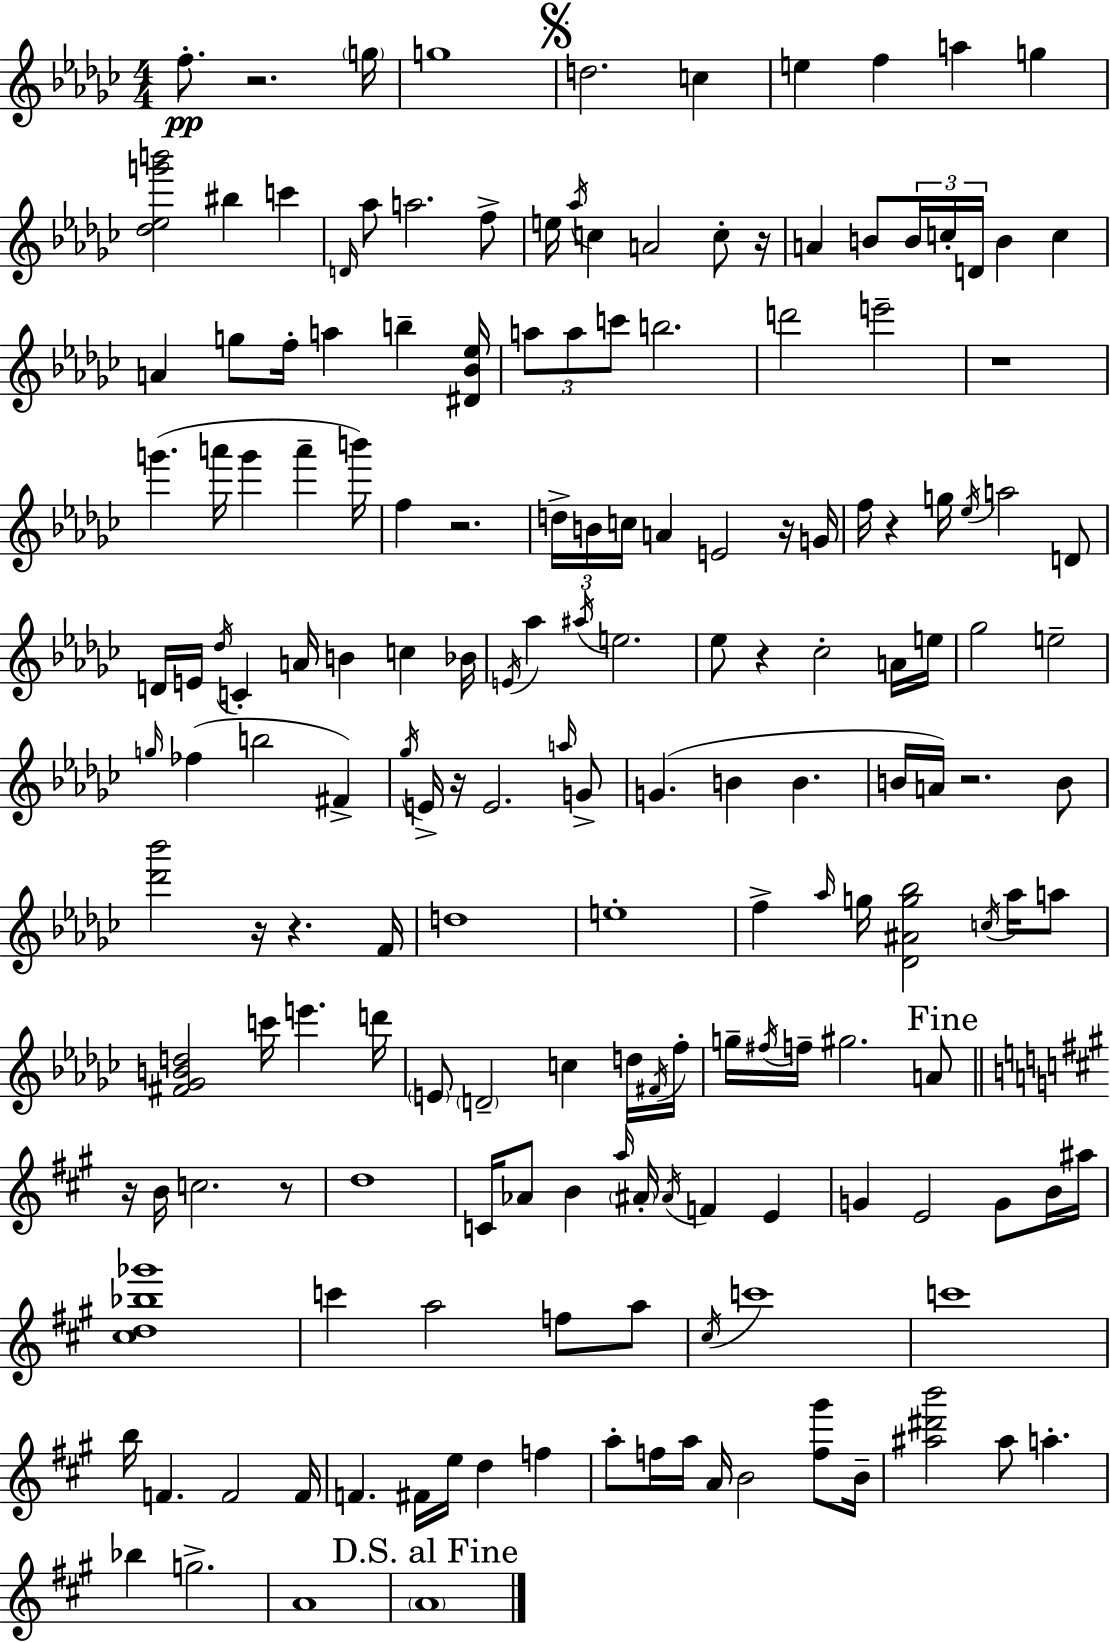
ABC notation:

X:1
T:
M:4/4
L:1/8
K:Ebm
!pp!.f3/2 z6 =g/2 | =g8 !segno!| =d6 =c2 | =e2 f2 =a2 =g2 |
[de=g'=b']4 ^b2 =c'2 | {=D/2} a =a6 !accent!f | =e/2 {/a/2} =c2 =A4 .=c z/2 | =A2 =B (3=B/2 .=c/2 =D/2 =B2 =c2 |
=A2 =g .f/2 =a2 !tenuto!=b2 [^D_Be]/2 | (3=a =a =c' =b6 | =d'4 !tenuto!=e'4 | z8 |
(=g'3 =a'/2 =g'2 !tenuto!=a'2 =b'/2) | f2 z6 | (3!accent!=d/2 =B/2 =c/2 =A2 =E4 z/2 =G/2 | f/2 z2 =g/2 {/e/2} =a4 =D |
=D/2 =E/2 {/_d/2} .=C2 =A/2 =B2 =c2 _B/2 | {/=E/2} a2 {/^a/2} =e6 | e z2 .c4 =A/2 =e/2 | g4 !tenuto!=e4 |
{=g/2} (_f2 =b4 !accent!^F2) | {/g/2} !accent!=E/2 z/2 =E6 {=a/2} !accent!=G | (=G3 =B2 =B3 | =B/2 =A/2) z6 =B |
[d'b']4 z/2 z3 F/2 | =d8 | .=e8 | !accent!f2 {a/2} =g/2 [D^A=gb]4 {/=c/2} _a/2 =a |
[^FG=B=d]4 =c'/2 =e'3 =d'/2 | =E !tenuto!=D4 =c2 =d/2 {/^F/2} .=f/2 | !tenuto!=g/2 {/^f/2} !tenuto!=f/2 ^g6 =A "^Fine"||
K:A
z/2 B/2 =c6 z | d8 | =C/2 _A B2 {=a/2} .^A/2 {/^A/2} =F2 E2 | =G2 E4 =G B/2 ^a/2 |
[cd_b_g']8 | =c'2 a4 =f a | {/c/2} =c'8 | =c'8 |
b/2 =F3 =F4 =F/2 | =F3 ^F/2 e/2 d2 =f2 | .a =f/2 a/2 A/2 B4 [=fg'] !tenuto!B/2 | [^a^d'b']4 ^a .=a3 |
_b2 !accent!=g6 | A8 | A8 "^D.S. al Fine"|]